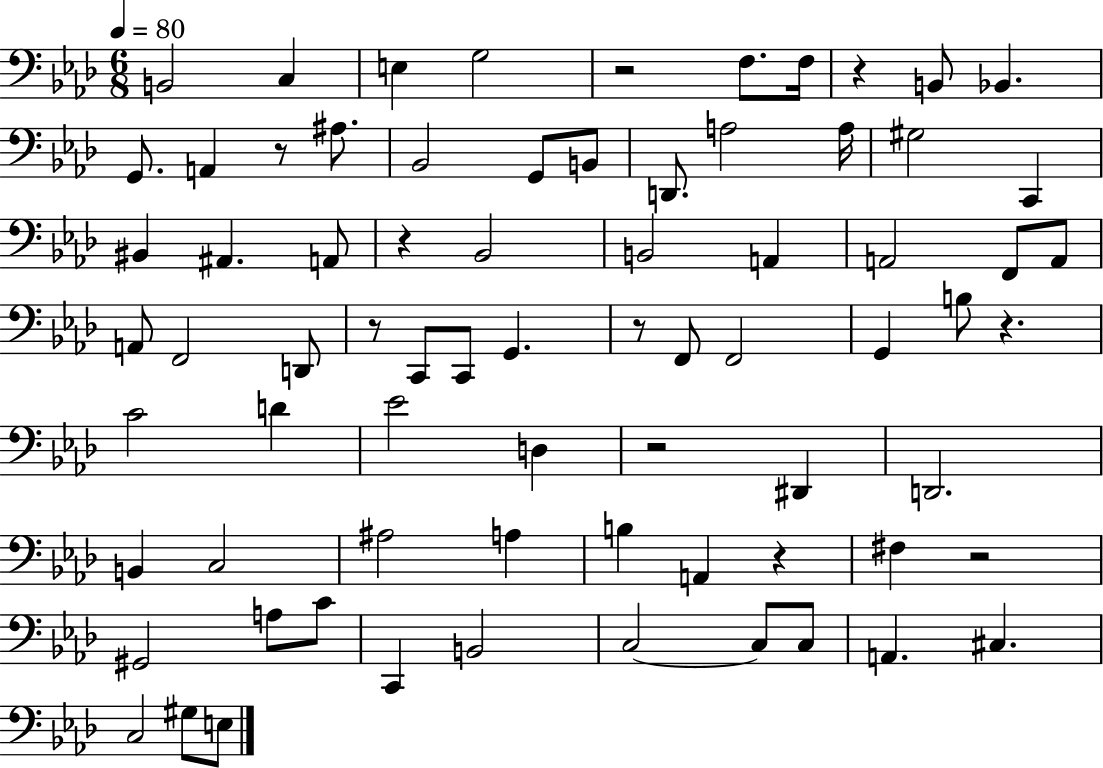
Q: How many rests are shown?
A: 10